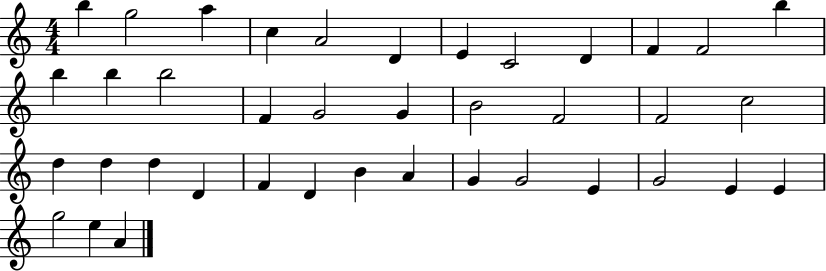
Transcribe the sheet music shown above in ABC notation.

X:1
T:
M:4/4
L:1/8
K:C
b2 g4 a2 | c2 A4 D2 | E2 C4 D2 | F2 F4 b2 |
b2 b2 b4 | F2 G4 G2 | B4 F4 | F4 c4 |
d2 d2 d2 D2 | F2 D2 B2 A2 | G2 G4 E2 | G4 E2 E2 |
g4 e2 A2 |]